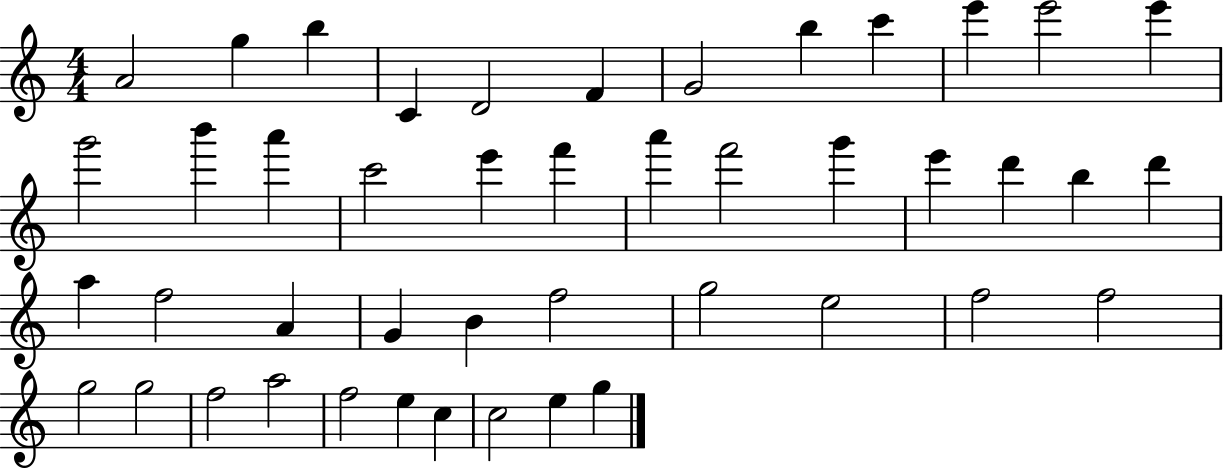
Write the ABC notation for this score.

X:1
T:
M:4/4
L:1/8
K:C
A4 g2 b2 | C2 D4 F2 | G4 b2 c'2 | e'2 e'4 e'2 |
g'4 b'2 a'2 | c'4 e'2 f'2 | a'2 f'4 g'2 | e'2 d'2 b2 d'2 |
a2 f4 A2 | G2 B2 f4 | g4 e4 | f4 f4 |
g4 g4 | f4 a4 | f4 e2 c2 | c4 e2 g2 |]